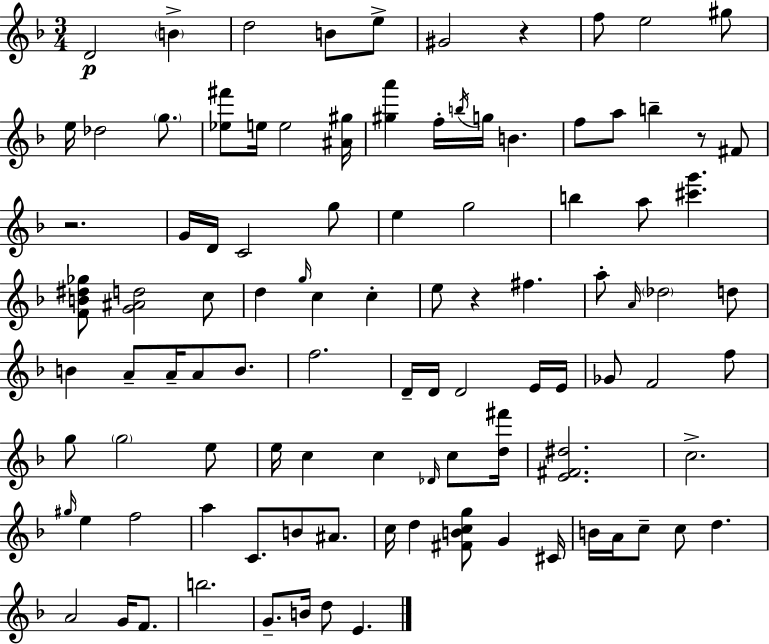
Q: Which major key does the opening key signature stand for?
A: F major